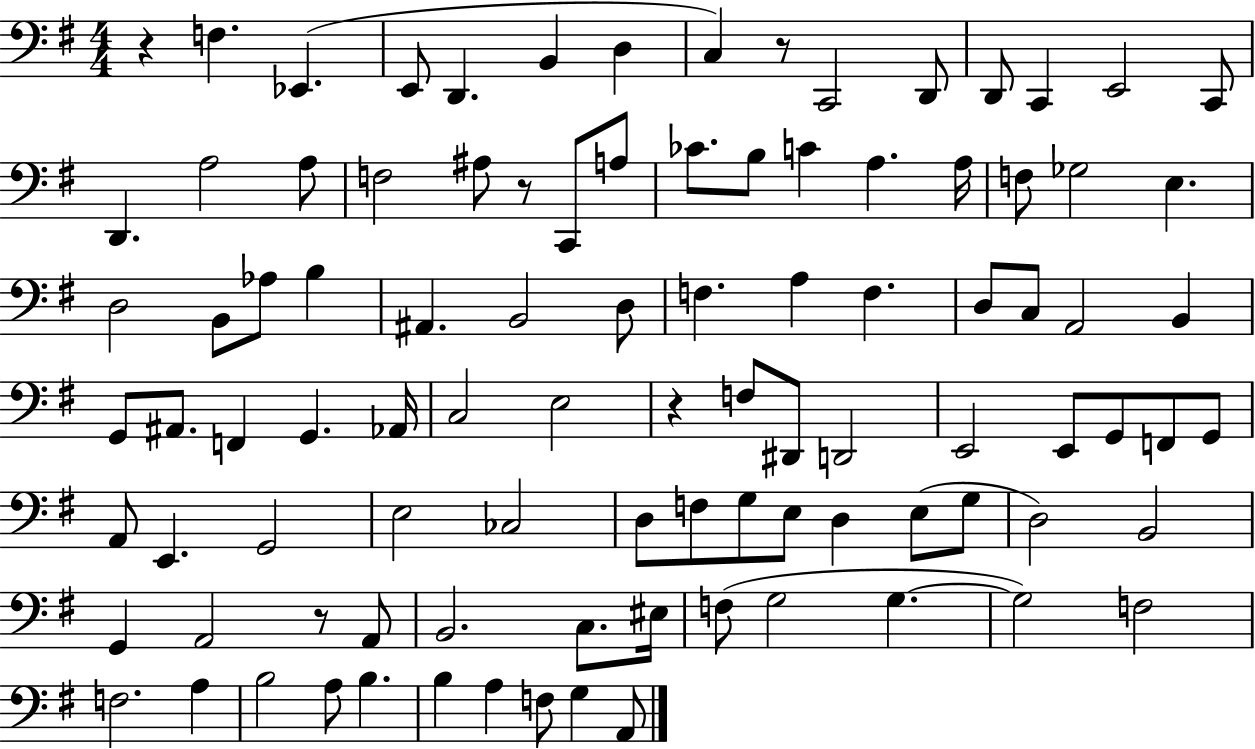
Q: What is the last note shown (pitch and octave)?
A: A2